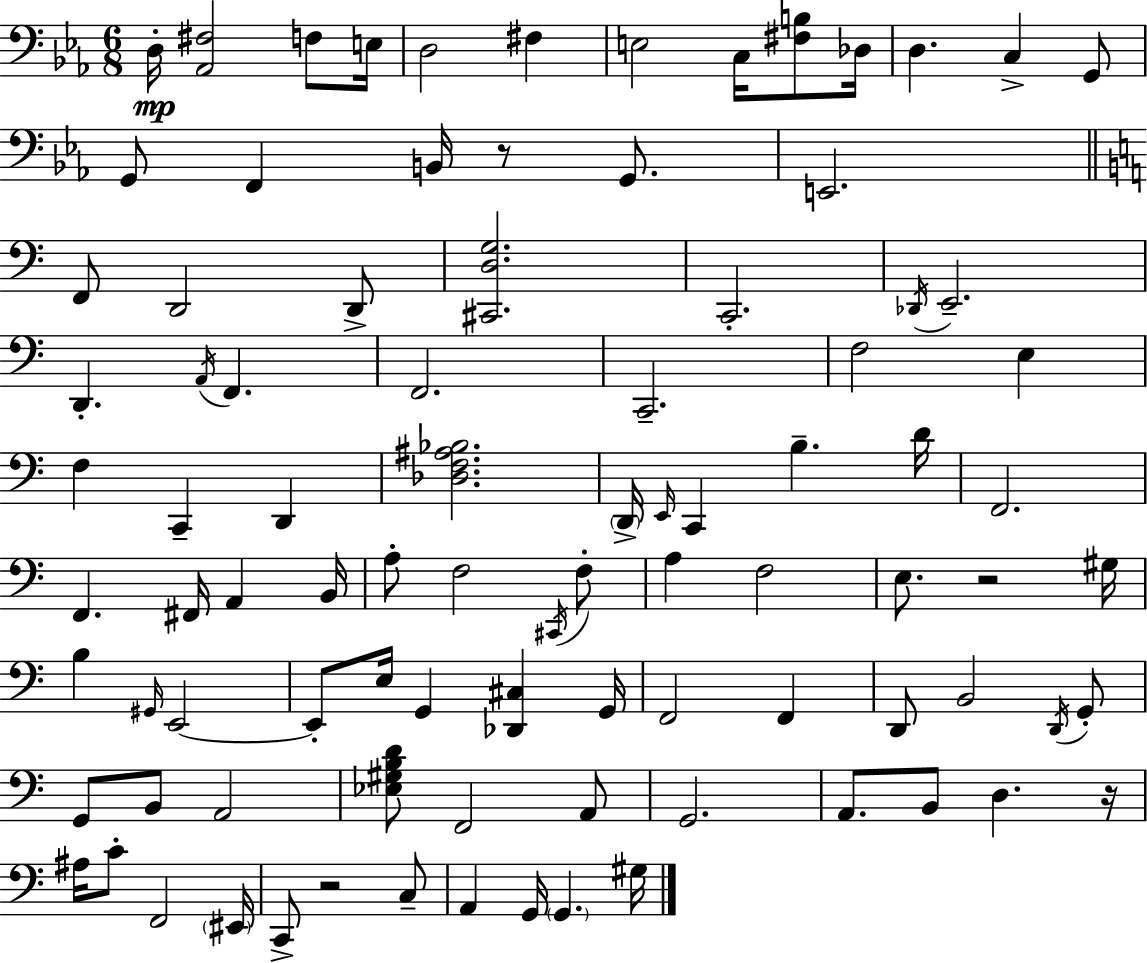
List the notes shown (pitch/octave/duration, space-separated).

D3/s [Ab2,F#3]/h F3/e E3/s D3/h F#3/q E3/h C3/s [F#3,B3]/e Db3/s D3/q. C3/q G2/e G2/e F2/q B2/s R/e G2/e. E2/h. F2/e D2/h D2/e [C#2,D3,G3]/h. C2/h. {Db2/s} E2/h. D2/q. {A2/s} F2/q. F2/h. C2/h. F3/h E3/q F3/q C2/q D2/q [Db3,F3,A#3,Bb3]/h. D2/s {E2/s} C2/q B3/q. D4/s F2/h. F2/q. F#2/s A2/q B2/s A3/e F3/h {C#2/s} F3/e A3/q F3/h E3/e. R/h G#3/s B3/q {G#2/s} E2/h E2/e E3/s G2/q [Db2,C#3]/q G2/s F2/h F2/q D2/e B2/h {D2/s} G2/e G2/e B2/e A2/h [Eb3,G#3,B3,D4]/e F2/h A2/e G2/h. A2/e. B2/e D3/q. R/s A#3/s C4/e F2/h E#2/s C2/e R/h C3/e A2/q G2/s G2/q. G#3/s